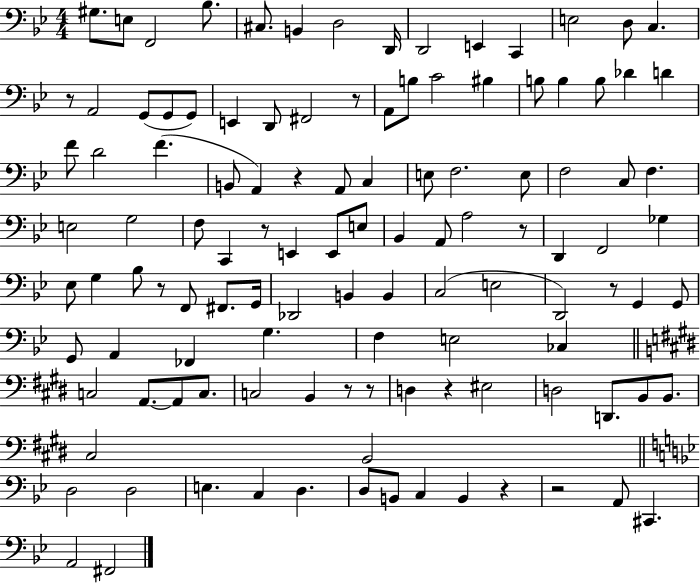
G#3/e. E3/e F2/h Bb3/e. C#3/e. B2/q D3/h D2/s D2/h E2/q C2/q E3/h D3/e C3/q. R/e A2/h G2/e G2/e G2/e E2/q D2/e F#2/h R/e A2/e B3/e C4/h B#3/q B3/e B3/q B3/e Db4/q D4/q F4/e D4/h F4/q. B2/e A2/q R/q A2/e C3/q E3/e F3/h. E3/e F3/h C3/e F3/q. E3/h G3/h F3/e C2/q R/e E2/q E2/e E3/e Bb2/q A2/e A3/h R/e D2/q F2/h Gb3/q Eb3/e G3/q Bb3/e R/e F2/e F#2/e. G2/s Db2/h B2/q B2/q C3/h E3/h D2/h R/e G2/q G2/e G2/e A2/q Fb2/q G3/q. F3/q E3/h Cb3/q C3/h A2/e. A2/e C3/e. C3/h B2/q R/e R/e D3/q R/q E#3/h D3/h D2/e. B2/e B2/e. C#3/h B2/h D3/h D3/h E3/q. C3/q D3/q. D3/e B2/e C3/q B2/q R/q R/h A2/e C#2/q. A2/h F#2/h